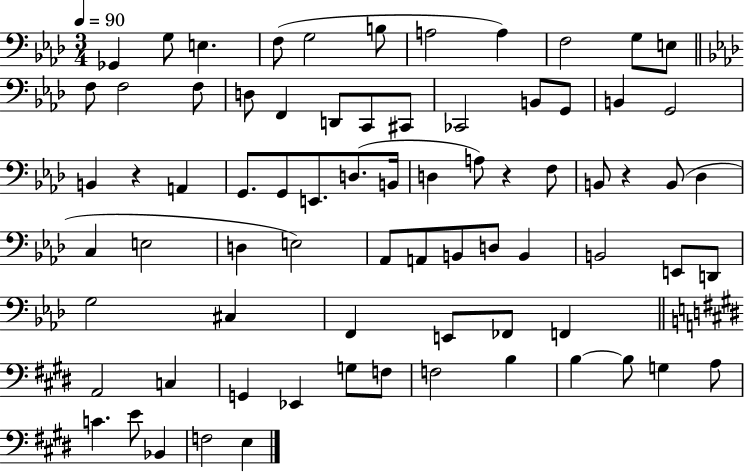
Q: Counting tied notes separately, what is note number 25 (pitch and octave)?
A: B2